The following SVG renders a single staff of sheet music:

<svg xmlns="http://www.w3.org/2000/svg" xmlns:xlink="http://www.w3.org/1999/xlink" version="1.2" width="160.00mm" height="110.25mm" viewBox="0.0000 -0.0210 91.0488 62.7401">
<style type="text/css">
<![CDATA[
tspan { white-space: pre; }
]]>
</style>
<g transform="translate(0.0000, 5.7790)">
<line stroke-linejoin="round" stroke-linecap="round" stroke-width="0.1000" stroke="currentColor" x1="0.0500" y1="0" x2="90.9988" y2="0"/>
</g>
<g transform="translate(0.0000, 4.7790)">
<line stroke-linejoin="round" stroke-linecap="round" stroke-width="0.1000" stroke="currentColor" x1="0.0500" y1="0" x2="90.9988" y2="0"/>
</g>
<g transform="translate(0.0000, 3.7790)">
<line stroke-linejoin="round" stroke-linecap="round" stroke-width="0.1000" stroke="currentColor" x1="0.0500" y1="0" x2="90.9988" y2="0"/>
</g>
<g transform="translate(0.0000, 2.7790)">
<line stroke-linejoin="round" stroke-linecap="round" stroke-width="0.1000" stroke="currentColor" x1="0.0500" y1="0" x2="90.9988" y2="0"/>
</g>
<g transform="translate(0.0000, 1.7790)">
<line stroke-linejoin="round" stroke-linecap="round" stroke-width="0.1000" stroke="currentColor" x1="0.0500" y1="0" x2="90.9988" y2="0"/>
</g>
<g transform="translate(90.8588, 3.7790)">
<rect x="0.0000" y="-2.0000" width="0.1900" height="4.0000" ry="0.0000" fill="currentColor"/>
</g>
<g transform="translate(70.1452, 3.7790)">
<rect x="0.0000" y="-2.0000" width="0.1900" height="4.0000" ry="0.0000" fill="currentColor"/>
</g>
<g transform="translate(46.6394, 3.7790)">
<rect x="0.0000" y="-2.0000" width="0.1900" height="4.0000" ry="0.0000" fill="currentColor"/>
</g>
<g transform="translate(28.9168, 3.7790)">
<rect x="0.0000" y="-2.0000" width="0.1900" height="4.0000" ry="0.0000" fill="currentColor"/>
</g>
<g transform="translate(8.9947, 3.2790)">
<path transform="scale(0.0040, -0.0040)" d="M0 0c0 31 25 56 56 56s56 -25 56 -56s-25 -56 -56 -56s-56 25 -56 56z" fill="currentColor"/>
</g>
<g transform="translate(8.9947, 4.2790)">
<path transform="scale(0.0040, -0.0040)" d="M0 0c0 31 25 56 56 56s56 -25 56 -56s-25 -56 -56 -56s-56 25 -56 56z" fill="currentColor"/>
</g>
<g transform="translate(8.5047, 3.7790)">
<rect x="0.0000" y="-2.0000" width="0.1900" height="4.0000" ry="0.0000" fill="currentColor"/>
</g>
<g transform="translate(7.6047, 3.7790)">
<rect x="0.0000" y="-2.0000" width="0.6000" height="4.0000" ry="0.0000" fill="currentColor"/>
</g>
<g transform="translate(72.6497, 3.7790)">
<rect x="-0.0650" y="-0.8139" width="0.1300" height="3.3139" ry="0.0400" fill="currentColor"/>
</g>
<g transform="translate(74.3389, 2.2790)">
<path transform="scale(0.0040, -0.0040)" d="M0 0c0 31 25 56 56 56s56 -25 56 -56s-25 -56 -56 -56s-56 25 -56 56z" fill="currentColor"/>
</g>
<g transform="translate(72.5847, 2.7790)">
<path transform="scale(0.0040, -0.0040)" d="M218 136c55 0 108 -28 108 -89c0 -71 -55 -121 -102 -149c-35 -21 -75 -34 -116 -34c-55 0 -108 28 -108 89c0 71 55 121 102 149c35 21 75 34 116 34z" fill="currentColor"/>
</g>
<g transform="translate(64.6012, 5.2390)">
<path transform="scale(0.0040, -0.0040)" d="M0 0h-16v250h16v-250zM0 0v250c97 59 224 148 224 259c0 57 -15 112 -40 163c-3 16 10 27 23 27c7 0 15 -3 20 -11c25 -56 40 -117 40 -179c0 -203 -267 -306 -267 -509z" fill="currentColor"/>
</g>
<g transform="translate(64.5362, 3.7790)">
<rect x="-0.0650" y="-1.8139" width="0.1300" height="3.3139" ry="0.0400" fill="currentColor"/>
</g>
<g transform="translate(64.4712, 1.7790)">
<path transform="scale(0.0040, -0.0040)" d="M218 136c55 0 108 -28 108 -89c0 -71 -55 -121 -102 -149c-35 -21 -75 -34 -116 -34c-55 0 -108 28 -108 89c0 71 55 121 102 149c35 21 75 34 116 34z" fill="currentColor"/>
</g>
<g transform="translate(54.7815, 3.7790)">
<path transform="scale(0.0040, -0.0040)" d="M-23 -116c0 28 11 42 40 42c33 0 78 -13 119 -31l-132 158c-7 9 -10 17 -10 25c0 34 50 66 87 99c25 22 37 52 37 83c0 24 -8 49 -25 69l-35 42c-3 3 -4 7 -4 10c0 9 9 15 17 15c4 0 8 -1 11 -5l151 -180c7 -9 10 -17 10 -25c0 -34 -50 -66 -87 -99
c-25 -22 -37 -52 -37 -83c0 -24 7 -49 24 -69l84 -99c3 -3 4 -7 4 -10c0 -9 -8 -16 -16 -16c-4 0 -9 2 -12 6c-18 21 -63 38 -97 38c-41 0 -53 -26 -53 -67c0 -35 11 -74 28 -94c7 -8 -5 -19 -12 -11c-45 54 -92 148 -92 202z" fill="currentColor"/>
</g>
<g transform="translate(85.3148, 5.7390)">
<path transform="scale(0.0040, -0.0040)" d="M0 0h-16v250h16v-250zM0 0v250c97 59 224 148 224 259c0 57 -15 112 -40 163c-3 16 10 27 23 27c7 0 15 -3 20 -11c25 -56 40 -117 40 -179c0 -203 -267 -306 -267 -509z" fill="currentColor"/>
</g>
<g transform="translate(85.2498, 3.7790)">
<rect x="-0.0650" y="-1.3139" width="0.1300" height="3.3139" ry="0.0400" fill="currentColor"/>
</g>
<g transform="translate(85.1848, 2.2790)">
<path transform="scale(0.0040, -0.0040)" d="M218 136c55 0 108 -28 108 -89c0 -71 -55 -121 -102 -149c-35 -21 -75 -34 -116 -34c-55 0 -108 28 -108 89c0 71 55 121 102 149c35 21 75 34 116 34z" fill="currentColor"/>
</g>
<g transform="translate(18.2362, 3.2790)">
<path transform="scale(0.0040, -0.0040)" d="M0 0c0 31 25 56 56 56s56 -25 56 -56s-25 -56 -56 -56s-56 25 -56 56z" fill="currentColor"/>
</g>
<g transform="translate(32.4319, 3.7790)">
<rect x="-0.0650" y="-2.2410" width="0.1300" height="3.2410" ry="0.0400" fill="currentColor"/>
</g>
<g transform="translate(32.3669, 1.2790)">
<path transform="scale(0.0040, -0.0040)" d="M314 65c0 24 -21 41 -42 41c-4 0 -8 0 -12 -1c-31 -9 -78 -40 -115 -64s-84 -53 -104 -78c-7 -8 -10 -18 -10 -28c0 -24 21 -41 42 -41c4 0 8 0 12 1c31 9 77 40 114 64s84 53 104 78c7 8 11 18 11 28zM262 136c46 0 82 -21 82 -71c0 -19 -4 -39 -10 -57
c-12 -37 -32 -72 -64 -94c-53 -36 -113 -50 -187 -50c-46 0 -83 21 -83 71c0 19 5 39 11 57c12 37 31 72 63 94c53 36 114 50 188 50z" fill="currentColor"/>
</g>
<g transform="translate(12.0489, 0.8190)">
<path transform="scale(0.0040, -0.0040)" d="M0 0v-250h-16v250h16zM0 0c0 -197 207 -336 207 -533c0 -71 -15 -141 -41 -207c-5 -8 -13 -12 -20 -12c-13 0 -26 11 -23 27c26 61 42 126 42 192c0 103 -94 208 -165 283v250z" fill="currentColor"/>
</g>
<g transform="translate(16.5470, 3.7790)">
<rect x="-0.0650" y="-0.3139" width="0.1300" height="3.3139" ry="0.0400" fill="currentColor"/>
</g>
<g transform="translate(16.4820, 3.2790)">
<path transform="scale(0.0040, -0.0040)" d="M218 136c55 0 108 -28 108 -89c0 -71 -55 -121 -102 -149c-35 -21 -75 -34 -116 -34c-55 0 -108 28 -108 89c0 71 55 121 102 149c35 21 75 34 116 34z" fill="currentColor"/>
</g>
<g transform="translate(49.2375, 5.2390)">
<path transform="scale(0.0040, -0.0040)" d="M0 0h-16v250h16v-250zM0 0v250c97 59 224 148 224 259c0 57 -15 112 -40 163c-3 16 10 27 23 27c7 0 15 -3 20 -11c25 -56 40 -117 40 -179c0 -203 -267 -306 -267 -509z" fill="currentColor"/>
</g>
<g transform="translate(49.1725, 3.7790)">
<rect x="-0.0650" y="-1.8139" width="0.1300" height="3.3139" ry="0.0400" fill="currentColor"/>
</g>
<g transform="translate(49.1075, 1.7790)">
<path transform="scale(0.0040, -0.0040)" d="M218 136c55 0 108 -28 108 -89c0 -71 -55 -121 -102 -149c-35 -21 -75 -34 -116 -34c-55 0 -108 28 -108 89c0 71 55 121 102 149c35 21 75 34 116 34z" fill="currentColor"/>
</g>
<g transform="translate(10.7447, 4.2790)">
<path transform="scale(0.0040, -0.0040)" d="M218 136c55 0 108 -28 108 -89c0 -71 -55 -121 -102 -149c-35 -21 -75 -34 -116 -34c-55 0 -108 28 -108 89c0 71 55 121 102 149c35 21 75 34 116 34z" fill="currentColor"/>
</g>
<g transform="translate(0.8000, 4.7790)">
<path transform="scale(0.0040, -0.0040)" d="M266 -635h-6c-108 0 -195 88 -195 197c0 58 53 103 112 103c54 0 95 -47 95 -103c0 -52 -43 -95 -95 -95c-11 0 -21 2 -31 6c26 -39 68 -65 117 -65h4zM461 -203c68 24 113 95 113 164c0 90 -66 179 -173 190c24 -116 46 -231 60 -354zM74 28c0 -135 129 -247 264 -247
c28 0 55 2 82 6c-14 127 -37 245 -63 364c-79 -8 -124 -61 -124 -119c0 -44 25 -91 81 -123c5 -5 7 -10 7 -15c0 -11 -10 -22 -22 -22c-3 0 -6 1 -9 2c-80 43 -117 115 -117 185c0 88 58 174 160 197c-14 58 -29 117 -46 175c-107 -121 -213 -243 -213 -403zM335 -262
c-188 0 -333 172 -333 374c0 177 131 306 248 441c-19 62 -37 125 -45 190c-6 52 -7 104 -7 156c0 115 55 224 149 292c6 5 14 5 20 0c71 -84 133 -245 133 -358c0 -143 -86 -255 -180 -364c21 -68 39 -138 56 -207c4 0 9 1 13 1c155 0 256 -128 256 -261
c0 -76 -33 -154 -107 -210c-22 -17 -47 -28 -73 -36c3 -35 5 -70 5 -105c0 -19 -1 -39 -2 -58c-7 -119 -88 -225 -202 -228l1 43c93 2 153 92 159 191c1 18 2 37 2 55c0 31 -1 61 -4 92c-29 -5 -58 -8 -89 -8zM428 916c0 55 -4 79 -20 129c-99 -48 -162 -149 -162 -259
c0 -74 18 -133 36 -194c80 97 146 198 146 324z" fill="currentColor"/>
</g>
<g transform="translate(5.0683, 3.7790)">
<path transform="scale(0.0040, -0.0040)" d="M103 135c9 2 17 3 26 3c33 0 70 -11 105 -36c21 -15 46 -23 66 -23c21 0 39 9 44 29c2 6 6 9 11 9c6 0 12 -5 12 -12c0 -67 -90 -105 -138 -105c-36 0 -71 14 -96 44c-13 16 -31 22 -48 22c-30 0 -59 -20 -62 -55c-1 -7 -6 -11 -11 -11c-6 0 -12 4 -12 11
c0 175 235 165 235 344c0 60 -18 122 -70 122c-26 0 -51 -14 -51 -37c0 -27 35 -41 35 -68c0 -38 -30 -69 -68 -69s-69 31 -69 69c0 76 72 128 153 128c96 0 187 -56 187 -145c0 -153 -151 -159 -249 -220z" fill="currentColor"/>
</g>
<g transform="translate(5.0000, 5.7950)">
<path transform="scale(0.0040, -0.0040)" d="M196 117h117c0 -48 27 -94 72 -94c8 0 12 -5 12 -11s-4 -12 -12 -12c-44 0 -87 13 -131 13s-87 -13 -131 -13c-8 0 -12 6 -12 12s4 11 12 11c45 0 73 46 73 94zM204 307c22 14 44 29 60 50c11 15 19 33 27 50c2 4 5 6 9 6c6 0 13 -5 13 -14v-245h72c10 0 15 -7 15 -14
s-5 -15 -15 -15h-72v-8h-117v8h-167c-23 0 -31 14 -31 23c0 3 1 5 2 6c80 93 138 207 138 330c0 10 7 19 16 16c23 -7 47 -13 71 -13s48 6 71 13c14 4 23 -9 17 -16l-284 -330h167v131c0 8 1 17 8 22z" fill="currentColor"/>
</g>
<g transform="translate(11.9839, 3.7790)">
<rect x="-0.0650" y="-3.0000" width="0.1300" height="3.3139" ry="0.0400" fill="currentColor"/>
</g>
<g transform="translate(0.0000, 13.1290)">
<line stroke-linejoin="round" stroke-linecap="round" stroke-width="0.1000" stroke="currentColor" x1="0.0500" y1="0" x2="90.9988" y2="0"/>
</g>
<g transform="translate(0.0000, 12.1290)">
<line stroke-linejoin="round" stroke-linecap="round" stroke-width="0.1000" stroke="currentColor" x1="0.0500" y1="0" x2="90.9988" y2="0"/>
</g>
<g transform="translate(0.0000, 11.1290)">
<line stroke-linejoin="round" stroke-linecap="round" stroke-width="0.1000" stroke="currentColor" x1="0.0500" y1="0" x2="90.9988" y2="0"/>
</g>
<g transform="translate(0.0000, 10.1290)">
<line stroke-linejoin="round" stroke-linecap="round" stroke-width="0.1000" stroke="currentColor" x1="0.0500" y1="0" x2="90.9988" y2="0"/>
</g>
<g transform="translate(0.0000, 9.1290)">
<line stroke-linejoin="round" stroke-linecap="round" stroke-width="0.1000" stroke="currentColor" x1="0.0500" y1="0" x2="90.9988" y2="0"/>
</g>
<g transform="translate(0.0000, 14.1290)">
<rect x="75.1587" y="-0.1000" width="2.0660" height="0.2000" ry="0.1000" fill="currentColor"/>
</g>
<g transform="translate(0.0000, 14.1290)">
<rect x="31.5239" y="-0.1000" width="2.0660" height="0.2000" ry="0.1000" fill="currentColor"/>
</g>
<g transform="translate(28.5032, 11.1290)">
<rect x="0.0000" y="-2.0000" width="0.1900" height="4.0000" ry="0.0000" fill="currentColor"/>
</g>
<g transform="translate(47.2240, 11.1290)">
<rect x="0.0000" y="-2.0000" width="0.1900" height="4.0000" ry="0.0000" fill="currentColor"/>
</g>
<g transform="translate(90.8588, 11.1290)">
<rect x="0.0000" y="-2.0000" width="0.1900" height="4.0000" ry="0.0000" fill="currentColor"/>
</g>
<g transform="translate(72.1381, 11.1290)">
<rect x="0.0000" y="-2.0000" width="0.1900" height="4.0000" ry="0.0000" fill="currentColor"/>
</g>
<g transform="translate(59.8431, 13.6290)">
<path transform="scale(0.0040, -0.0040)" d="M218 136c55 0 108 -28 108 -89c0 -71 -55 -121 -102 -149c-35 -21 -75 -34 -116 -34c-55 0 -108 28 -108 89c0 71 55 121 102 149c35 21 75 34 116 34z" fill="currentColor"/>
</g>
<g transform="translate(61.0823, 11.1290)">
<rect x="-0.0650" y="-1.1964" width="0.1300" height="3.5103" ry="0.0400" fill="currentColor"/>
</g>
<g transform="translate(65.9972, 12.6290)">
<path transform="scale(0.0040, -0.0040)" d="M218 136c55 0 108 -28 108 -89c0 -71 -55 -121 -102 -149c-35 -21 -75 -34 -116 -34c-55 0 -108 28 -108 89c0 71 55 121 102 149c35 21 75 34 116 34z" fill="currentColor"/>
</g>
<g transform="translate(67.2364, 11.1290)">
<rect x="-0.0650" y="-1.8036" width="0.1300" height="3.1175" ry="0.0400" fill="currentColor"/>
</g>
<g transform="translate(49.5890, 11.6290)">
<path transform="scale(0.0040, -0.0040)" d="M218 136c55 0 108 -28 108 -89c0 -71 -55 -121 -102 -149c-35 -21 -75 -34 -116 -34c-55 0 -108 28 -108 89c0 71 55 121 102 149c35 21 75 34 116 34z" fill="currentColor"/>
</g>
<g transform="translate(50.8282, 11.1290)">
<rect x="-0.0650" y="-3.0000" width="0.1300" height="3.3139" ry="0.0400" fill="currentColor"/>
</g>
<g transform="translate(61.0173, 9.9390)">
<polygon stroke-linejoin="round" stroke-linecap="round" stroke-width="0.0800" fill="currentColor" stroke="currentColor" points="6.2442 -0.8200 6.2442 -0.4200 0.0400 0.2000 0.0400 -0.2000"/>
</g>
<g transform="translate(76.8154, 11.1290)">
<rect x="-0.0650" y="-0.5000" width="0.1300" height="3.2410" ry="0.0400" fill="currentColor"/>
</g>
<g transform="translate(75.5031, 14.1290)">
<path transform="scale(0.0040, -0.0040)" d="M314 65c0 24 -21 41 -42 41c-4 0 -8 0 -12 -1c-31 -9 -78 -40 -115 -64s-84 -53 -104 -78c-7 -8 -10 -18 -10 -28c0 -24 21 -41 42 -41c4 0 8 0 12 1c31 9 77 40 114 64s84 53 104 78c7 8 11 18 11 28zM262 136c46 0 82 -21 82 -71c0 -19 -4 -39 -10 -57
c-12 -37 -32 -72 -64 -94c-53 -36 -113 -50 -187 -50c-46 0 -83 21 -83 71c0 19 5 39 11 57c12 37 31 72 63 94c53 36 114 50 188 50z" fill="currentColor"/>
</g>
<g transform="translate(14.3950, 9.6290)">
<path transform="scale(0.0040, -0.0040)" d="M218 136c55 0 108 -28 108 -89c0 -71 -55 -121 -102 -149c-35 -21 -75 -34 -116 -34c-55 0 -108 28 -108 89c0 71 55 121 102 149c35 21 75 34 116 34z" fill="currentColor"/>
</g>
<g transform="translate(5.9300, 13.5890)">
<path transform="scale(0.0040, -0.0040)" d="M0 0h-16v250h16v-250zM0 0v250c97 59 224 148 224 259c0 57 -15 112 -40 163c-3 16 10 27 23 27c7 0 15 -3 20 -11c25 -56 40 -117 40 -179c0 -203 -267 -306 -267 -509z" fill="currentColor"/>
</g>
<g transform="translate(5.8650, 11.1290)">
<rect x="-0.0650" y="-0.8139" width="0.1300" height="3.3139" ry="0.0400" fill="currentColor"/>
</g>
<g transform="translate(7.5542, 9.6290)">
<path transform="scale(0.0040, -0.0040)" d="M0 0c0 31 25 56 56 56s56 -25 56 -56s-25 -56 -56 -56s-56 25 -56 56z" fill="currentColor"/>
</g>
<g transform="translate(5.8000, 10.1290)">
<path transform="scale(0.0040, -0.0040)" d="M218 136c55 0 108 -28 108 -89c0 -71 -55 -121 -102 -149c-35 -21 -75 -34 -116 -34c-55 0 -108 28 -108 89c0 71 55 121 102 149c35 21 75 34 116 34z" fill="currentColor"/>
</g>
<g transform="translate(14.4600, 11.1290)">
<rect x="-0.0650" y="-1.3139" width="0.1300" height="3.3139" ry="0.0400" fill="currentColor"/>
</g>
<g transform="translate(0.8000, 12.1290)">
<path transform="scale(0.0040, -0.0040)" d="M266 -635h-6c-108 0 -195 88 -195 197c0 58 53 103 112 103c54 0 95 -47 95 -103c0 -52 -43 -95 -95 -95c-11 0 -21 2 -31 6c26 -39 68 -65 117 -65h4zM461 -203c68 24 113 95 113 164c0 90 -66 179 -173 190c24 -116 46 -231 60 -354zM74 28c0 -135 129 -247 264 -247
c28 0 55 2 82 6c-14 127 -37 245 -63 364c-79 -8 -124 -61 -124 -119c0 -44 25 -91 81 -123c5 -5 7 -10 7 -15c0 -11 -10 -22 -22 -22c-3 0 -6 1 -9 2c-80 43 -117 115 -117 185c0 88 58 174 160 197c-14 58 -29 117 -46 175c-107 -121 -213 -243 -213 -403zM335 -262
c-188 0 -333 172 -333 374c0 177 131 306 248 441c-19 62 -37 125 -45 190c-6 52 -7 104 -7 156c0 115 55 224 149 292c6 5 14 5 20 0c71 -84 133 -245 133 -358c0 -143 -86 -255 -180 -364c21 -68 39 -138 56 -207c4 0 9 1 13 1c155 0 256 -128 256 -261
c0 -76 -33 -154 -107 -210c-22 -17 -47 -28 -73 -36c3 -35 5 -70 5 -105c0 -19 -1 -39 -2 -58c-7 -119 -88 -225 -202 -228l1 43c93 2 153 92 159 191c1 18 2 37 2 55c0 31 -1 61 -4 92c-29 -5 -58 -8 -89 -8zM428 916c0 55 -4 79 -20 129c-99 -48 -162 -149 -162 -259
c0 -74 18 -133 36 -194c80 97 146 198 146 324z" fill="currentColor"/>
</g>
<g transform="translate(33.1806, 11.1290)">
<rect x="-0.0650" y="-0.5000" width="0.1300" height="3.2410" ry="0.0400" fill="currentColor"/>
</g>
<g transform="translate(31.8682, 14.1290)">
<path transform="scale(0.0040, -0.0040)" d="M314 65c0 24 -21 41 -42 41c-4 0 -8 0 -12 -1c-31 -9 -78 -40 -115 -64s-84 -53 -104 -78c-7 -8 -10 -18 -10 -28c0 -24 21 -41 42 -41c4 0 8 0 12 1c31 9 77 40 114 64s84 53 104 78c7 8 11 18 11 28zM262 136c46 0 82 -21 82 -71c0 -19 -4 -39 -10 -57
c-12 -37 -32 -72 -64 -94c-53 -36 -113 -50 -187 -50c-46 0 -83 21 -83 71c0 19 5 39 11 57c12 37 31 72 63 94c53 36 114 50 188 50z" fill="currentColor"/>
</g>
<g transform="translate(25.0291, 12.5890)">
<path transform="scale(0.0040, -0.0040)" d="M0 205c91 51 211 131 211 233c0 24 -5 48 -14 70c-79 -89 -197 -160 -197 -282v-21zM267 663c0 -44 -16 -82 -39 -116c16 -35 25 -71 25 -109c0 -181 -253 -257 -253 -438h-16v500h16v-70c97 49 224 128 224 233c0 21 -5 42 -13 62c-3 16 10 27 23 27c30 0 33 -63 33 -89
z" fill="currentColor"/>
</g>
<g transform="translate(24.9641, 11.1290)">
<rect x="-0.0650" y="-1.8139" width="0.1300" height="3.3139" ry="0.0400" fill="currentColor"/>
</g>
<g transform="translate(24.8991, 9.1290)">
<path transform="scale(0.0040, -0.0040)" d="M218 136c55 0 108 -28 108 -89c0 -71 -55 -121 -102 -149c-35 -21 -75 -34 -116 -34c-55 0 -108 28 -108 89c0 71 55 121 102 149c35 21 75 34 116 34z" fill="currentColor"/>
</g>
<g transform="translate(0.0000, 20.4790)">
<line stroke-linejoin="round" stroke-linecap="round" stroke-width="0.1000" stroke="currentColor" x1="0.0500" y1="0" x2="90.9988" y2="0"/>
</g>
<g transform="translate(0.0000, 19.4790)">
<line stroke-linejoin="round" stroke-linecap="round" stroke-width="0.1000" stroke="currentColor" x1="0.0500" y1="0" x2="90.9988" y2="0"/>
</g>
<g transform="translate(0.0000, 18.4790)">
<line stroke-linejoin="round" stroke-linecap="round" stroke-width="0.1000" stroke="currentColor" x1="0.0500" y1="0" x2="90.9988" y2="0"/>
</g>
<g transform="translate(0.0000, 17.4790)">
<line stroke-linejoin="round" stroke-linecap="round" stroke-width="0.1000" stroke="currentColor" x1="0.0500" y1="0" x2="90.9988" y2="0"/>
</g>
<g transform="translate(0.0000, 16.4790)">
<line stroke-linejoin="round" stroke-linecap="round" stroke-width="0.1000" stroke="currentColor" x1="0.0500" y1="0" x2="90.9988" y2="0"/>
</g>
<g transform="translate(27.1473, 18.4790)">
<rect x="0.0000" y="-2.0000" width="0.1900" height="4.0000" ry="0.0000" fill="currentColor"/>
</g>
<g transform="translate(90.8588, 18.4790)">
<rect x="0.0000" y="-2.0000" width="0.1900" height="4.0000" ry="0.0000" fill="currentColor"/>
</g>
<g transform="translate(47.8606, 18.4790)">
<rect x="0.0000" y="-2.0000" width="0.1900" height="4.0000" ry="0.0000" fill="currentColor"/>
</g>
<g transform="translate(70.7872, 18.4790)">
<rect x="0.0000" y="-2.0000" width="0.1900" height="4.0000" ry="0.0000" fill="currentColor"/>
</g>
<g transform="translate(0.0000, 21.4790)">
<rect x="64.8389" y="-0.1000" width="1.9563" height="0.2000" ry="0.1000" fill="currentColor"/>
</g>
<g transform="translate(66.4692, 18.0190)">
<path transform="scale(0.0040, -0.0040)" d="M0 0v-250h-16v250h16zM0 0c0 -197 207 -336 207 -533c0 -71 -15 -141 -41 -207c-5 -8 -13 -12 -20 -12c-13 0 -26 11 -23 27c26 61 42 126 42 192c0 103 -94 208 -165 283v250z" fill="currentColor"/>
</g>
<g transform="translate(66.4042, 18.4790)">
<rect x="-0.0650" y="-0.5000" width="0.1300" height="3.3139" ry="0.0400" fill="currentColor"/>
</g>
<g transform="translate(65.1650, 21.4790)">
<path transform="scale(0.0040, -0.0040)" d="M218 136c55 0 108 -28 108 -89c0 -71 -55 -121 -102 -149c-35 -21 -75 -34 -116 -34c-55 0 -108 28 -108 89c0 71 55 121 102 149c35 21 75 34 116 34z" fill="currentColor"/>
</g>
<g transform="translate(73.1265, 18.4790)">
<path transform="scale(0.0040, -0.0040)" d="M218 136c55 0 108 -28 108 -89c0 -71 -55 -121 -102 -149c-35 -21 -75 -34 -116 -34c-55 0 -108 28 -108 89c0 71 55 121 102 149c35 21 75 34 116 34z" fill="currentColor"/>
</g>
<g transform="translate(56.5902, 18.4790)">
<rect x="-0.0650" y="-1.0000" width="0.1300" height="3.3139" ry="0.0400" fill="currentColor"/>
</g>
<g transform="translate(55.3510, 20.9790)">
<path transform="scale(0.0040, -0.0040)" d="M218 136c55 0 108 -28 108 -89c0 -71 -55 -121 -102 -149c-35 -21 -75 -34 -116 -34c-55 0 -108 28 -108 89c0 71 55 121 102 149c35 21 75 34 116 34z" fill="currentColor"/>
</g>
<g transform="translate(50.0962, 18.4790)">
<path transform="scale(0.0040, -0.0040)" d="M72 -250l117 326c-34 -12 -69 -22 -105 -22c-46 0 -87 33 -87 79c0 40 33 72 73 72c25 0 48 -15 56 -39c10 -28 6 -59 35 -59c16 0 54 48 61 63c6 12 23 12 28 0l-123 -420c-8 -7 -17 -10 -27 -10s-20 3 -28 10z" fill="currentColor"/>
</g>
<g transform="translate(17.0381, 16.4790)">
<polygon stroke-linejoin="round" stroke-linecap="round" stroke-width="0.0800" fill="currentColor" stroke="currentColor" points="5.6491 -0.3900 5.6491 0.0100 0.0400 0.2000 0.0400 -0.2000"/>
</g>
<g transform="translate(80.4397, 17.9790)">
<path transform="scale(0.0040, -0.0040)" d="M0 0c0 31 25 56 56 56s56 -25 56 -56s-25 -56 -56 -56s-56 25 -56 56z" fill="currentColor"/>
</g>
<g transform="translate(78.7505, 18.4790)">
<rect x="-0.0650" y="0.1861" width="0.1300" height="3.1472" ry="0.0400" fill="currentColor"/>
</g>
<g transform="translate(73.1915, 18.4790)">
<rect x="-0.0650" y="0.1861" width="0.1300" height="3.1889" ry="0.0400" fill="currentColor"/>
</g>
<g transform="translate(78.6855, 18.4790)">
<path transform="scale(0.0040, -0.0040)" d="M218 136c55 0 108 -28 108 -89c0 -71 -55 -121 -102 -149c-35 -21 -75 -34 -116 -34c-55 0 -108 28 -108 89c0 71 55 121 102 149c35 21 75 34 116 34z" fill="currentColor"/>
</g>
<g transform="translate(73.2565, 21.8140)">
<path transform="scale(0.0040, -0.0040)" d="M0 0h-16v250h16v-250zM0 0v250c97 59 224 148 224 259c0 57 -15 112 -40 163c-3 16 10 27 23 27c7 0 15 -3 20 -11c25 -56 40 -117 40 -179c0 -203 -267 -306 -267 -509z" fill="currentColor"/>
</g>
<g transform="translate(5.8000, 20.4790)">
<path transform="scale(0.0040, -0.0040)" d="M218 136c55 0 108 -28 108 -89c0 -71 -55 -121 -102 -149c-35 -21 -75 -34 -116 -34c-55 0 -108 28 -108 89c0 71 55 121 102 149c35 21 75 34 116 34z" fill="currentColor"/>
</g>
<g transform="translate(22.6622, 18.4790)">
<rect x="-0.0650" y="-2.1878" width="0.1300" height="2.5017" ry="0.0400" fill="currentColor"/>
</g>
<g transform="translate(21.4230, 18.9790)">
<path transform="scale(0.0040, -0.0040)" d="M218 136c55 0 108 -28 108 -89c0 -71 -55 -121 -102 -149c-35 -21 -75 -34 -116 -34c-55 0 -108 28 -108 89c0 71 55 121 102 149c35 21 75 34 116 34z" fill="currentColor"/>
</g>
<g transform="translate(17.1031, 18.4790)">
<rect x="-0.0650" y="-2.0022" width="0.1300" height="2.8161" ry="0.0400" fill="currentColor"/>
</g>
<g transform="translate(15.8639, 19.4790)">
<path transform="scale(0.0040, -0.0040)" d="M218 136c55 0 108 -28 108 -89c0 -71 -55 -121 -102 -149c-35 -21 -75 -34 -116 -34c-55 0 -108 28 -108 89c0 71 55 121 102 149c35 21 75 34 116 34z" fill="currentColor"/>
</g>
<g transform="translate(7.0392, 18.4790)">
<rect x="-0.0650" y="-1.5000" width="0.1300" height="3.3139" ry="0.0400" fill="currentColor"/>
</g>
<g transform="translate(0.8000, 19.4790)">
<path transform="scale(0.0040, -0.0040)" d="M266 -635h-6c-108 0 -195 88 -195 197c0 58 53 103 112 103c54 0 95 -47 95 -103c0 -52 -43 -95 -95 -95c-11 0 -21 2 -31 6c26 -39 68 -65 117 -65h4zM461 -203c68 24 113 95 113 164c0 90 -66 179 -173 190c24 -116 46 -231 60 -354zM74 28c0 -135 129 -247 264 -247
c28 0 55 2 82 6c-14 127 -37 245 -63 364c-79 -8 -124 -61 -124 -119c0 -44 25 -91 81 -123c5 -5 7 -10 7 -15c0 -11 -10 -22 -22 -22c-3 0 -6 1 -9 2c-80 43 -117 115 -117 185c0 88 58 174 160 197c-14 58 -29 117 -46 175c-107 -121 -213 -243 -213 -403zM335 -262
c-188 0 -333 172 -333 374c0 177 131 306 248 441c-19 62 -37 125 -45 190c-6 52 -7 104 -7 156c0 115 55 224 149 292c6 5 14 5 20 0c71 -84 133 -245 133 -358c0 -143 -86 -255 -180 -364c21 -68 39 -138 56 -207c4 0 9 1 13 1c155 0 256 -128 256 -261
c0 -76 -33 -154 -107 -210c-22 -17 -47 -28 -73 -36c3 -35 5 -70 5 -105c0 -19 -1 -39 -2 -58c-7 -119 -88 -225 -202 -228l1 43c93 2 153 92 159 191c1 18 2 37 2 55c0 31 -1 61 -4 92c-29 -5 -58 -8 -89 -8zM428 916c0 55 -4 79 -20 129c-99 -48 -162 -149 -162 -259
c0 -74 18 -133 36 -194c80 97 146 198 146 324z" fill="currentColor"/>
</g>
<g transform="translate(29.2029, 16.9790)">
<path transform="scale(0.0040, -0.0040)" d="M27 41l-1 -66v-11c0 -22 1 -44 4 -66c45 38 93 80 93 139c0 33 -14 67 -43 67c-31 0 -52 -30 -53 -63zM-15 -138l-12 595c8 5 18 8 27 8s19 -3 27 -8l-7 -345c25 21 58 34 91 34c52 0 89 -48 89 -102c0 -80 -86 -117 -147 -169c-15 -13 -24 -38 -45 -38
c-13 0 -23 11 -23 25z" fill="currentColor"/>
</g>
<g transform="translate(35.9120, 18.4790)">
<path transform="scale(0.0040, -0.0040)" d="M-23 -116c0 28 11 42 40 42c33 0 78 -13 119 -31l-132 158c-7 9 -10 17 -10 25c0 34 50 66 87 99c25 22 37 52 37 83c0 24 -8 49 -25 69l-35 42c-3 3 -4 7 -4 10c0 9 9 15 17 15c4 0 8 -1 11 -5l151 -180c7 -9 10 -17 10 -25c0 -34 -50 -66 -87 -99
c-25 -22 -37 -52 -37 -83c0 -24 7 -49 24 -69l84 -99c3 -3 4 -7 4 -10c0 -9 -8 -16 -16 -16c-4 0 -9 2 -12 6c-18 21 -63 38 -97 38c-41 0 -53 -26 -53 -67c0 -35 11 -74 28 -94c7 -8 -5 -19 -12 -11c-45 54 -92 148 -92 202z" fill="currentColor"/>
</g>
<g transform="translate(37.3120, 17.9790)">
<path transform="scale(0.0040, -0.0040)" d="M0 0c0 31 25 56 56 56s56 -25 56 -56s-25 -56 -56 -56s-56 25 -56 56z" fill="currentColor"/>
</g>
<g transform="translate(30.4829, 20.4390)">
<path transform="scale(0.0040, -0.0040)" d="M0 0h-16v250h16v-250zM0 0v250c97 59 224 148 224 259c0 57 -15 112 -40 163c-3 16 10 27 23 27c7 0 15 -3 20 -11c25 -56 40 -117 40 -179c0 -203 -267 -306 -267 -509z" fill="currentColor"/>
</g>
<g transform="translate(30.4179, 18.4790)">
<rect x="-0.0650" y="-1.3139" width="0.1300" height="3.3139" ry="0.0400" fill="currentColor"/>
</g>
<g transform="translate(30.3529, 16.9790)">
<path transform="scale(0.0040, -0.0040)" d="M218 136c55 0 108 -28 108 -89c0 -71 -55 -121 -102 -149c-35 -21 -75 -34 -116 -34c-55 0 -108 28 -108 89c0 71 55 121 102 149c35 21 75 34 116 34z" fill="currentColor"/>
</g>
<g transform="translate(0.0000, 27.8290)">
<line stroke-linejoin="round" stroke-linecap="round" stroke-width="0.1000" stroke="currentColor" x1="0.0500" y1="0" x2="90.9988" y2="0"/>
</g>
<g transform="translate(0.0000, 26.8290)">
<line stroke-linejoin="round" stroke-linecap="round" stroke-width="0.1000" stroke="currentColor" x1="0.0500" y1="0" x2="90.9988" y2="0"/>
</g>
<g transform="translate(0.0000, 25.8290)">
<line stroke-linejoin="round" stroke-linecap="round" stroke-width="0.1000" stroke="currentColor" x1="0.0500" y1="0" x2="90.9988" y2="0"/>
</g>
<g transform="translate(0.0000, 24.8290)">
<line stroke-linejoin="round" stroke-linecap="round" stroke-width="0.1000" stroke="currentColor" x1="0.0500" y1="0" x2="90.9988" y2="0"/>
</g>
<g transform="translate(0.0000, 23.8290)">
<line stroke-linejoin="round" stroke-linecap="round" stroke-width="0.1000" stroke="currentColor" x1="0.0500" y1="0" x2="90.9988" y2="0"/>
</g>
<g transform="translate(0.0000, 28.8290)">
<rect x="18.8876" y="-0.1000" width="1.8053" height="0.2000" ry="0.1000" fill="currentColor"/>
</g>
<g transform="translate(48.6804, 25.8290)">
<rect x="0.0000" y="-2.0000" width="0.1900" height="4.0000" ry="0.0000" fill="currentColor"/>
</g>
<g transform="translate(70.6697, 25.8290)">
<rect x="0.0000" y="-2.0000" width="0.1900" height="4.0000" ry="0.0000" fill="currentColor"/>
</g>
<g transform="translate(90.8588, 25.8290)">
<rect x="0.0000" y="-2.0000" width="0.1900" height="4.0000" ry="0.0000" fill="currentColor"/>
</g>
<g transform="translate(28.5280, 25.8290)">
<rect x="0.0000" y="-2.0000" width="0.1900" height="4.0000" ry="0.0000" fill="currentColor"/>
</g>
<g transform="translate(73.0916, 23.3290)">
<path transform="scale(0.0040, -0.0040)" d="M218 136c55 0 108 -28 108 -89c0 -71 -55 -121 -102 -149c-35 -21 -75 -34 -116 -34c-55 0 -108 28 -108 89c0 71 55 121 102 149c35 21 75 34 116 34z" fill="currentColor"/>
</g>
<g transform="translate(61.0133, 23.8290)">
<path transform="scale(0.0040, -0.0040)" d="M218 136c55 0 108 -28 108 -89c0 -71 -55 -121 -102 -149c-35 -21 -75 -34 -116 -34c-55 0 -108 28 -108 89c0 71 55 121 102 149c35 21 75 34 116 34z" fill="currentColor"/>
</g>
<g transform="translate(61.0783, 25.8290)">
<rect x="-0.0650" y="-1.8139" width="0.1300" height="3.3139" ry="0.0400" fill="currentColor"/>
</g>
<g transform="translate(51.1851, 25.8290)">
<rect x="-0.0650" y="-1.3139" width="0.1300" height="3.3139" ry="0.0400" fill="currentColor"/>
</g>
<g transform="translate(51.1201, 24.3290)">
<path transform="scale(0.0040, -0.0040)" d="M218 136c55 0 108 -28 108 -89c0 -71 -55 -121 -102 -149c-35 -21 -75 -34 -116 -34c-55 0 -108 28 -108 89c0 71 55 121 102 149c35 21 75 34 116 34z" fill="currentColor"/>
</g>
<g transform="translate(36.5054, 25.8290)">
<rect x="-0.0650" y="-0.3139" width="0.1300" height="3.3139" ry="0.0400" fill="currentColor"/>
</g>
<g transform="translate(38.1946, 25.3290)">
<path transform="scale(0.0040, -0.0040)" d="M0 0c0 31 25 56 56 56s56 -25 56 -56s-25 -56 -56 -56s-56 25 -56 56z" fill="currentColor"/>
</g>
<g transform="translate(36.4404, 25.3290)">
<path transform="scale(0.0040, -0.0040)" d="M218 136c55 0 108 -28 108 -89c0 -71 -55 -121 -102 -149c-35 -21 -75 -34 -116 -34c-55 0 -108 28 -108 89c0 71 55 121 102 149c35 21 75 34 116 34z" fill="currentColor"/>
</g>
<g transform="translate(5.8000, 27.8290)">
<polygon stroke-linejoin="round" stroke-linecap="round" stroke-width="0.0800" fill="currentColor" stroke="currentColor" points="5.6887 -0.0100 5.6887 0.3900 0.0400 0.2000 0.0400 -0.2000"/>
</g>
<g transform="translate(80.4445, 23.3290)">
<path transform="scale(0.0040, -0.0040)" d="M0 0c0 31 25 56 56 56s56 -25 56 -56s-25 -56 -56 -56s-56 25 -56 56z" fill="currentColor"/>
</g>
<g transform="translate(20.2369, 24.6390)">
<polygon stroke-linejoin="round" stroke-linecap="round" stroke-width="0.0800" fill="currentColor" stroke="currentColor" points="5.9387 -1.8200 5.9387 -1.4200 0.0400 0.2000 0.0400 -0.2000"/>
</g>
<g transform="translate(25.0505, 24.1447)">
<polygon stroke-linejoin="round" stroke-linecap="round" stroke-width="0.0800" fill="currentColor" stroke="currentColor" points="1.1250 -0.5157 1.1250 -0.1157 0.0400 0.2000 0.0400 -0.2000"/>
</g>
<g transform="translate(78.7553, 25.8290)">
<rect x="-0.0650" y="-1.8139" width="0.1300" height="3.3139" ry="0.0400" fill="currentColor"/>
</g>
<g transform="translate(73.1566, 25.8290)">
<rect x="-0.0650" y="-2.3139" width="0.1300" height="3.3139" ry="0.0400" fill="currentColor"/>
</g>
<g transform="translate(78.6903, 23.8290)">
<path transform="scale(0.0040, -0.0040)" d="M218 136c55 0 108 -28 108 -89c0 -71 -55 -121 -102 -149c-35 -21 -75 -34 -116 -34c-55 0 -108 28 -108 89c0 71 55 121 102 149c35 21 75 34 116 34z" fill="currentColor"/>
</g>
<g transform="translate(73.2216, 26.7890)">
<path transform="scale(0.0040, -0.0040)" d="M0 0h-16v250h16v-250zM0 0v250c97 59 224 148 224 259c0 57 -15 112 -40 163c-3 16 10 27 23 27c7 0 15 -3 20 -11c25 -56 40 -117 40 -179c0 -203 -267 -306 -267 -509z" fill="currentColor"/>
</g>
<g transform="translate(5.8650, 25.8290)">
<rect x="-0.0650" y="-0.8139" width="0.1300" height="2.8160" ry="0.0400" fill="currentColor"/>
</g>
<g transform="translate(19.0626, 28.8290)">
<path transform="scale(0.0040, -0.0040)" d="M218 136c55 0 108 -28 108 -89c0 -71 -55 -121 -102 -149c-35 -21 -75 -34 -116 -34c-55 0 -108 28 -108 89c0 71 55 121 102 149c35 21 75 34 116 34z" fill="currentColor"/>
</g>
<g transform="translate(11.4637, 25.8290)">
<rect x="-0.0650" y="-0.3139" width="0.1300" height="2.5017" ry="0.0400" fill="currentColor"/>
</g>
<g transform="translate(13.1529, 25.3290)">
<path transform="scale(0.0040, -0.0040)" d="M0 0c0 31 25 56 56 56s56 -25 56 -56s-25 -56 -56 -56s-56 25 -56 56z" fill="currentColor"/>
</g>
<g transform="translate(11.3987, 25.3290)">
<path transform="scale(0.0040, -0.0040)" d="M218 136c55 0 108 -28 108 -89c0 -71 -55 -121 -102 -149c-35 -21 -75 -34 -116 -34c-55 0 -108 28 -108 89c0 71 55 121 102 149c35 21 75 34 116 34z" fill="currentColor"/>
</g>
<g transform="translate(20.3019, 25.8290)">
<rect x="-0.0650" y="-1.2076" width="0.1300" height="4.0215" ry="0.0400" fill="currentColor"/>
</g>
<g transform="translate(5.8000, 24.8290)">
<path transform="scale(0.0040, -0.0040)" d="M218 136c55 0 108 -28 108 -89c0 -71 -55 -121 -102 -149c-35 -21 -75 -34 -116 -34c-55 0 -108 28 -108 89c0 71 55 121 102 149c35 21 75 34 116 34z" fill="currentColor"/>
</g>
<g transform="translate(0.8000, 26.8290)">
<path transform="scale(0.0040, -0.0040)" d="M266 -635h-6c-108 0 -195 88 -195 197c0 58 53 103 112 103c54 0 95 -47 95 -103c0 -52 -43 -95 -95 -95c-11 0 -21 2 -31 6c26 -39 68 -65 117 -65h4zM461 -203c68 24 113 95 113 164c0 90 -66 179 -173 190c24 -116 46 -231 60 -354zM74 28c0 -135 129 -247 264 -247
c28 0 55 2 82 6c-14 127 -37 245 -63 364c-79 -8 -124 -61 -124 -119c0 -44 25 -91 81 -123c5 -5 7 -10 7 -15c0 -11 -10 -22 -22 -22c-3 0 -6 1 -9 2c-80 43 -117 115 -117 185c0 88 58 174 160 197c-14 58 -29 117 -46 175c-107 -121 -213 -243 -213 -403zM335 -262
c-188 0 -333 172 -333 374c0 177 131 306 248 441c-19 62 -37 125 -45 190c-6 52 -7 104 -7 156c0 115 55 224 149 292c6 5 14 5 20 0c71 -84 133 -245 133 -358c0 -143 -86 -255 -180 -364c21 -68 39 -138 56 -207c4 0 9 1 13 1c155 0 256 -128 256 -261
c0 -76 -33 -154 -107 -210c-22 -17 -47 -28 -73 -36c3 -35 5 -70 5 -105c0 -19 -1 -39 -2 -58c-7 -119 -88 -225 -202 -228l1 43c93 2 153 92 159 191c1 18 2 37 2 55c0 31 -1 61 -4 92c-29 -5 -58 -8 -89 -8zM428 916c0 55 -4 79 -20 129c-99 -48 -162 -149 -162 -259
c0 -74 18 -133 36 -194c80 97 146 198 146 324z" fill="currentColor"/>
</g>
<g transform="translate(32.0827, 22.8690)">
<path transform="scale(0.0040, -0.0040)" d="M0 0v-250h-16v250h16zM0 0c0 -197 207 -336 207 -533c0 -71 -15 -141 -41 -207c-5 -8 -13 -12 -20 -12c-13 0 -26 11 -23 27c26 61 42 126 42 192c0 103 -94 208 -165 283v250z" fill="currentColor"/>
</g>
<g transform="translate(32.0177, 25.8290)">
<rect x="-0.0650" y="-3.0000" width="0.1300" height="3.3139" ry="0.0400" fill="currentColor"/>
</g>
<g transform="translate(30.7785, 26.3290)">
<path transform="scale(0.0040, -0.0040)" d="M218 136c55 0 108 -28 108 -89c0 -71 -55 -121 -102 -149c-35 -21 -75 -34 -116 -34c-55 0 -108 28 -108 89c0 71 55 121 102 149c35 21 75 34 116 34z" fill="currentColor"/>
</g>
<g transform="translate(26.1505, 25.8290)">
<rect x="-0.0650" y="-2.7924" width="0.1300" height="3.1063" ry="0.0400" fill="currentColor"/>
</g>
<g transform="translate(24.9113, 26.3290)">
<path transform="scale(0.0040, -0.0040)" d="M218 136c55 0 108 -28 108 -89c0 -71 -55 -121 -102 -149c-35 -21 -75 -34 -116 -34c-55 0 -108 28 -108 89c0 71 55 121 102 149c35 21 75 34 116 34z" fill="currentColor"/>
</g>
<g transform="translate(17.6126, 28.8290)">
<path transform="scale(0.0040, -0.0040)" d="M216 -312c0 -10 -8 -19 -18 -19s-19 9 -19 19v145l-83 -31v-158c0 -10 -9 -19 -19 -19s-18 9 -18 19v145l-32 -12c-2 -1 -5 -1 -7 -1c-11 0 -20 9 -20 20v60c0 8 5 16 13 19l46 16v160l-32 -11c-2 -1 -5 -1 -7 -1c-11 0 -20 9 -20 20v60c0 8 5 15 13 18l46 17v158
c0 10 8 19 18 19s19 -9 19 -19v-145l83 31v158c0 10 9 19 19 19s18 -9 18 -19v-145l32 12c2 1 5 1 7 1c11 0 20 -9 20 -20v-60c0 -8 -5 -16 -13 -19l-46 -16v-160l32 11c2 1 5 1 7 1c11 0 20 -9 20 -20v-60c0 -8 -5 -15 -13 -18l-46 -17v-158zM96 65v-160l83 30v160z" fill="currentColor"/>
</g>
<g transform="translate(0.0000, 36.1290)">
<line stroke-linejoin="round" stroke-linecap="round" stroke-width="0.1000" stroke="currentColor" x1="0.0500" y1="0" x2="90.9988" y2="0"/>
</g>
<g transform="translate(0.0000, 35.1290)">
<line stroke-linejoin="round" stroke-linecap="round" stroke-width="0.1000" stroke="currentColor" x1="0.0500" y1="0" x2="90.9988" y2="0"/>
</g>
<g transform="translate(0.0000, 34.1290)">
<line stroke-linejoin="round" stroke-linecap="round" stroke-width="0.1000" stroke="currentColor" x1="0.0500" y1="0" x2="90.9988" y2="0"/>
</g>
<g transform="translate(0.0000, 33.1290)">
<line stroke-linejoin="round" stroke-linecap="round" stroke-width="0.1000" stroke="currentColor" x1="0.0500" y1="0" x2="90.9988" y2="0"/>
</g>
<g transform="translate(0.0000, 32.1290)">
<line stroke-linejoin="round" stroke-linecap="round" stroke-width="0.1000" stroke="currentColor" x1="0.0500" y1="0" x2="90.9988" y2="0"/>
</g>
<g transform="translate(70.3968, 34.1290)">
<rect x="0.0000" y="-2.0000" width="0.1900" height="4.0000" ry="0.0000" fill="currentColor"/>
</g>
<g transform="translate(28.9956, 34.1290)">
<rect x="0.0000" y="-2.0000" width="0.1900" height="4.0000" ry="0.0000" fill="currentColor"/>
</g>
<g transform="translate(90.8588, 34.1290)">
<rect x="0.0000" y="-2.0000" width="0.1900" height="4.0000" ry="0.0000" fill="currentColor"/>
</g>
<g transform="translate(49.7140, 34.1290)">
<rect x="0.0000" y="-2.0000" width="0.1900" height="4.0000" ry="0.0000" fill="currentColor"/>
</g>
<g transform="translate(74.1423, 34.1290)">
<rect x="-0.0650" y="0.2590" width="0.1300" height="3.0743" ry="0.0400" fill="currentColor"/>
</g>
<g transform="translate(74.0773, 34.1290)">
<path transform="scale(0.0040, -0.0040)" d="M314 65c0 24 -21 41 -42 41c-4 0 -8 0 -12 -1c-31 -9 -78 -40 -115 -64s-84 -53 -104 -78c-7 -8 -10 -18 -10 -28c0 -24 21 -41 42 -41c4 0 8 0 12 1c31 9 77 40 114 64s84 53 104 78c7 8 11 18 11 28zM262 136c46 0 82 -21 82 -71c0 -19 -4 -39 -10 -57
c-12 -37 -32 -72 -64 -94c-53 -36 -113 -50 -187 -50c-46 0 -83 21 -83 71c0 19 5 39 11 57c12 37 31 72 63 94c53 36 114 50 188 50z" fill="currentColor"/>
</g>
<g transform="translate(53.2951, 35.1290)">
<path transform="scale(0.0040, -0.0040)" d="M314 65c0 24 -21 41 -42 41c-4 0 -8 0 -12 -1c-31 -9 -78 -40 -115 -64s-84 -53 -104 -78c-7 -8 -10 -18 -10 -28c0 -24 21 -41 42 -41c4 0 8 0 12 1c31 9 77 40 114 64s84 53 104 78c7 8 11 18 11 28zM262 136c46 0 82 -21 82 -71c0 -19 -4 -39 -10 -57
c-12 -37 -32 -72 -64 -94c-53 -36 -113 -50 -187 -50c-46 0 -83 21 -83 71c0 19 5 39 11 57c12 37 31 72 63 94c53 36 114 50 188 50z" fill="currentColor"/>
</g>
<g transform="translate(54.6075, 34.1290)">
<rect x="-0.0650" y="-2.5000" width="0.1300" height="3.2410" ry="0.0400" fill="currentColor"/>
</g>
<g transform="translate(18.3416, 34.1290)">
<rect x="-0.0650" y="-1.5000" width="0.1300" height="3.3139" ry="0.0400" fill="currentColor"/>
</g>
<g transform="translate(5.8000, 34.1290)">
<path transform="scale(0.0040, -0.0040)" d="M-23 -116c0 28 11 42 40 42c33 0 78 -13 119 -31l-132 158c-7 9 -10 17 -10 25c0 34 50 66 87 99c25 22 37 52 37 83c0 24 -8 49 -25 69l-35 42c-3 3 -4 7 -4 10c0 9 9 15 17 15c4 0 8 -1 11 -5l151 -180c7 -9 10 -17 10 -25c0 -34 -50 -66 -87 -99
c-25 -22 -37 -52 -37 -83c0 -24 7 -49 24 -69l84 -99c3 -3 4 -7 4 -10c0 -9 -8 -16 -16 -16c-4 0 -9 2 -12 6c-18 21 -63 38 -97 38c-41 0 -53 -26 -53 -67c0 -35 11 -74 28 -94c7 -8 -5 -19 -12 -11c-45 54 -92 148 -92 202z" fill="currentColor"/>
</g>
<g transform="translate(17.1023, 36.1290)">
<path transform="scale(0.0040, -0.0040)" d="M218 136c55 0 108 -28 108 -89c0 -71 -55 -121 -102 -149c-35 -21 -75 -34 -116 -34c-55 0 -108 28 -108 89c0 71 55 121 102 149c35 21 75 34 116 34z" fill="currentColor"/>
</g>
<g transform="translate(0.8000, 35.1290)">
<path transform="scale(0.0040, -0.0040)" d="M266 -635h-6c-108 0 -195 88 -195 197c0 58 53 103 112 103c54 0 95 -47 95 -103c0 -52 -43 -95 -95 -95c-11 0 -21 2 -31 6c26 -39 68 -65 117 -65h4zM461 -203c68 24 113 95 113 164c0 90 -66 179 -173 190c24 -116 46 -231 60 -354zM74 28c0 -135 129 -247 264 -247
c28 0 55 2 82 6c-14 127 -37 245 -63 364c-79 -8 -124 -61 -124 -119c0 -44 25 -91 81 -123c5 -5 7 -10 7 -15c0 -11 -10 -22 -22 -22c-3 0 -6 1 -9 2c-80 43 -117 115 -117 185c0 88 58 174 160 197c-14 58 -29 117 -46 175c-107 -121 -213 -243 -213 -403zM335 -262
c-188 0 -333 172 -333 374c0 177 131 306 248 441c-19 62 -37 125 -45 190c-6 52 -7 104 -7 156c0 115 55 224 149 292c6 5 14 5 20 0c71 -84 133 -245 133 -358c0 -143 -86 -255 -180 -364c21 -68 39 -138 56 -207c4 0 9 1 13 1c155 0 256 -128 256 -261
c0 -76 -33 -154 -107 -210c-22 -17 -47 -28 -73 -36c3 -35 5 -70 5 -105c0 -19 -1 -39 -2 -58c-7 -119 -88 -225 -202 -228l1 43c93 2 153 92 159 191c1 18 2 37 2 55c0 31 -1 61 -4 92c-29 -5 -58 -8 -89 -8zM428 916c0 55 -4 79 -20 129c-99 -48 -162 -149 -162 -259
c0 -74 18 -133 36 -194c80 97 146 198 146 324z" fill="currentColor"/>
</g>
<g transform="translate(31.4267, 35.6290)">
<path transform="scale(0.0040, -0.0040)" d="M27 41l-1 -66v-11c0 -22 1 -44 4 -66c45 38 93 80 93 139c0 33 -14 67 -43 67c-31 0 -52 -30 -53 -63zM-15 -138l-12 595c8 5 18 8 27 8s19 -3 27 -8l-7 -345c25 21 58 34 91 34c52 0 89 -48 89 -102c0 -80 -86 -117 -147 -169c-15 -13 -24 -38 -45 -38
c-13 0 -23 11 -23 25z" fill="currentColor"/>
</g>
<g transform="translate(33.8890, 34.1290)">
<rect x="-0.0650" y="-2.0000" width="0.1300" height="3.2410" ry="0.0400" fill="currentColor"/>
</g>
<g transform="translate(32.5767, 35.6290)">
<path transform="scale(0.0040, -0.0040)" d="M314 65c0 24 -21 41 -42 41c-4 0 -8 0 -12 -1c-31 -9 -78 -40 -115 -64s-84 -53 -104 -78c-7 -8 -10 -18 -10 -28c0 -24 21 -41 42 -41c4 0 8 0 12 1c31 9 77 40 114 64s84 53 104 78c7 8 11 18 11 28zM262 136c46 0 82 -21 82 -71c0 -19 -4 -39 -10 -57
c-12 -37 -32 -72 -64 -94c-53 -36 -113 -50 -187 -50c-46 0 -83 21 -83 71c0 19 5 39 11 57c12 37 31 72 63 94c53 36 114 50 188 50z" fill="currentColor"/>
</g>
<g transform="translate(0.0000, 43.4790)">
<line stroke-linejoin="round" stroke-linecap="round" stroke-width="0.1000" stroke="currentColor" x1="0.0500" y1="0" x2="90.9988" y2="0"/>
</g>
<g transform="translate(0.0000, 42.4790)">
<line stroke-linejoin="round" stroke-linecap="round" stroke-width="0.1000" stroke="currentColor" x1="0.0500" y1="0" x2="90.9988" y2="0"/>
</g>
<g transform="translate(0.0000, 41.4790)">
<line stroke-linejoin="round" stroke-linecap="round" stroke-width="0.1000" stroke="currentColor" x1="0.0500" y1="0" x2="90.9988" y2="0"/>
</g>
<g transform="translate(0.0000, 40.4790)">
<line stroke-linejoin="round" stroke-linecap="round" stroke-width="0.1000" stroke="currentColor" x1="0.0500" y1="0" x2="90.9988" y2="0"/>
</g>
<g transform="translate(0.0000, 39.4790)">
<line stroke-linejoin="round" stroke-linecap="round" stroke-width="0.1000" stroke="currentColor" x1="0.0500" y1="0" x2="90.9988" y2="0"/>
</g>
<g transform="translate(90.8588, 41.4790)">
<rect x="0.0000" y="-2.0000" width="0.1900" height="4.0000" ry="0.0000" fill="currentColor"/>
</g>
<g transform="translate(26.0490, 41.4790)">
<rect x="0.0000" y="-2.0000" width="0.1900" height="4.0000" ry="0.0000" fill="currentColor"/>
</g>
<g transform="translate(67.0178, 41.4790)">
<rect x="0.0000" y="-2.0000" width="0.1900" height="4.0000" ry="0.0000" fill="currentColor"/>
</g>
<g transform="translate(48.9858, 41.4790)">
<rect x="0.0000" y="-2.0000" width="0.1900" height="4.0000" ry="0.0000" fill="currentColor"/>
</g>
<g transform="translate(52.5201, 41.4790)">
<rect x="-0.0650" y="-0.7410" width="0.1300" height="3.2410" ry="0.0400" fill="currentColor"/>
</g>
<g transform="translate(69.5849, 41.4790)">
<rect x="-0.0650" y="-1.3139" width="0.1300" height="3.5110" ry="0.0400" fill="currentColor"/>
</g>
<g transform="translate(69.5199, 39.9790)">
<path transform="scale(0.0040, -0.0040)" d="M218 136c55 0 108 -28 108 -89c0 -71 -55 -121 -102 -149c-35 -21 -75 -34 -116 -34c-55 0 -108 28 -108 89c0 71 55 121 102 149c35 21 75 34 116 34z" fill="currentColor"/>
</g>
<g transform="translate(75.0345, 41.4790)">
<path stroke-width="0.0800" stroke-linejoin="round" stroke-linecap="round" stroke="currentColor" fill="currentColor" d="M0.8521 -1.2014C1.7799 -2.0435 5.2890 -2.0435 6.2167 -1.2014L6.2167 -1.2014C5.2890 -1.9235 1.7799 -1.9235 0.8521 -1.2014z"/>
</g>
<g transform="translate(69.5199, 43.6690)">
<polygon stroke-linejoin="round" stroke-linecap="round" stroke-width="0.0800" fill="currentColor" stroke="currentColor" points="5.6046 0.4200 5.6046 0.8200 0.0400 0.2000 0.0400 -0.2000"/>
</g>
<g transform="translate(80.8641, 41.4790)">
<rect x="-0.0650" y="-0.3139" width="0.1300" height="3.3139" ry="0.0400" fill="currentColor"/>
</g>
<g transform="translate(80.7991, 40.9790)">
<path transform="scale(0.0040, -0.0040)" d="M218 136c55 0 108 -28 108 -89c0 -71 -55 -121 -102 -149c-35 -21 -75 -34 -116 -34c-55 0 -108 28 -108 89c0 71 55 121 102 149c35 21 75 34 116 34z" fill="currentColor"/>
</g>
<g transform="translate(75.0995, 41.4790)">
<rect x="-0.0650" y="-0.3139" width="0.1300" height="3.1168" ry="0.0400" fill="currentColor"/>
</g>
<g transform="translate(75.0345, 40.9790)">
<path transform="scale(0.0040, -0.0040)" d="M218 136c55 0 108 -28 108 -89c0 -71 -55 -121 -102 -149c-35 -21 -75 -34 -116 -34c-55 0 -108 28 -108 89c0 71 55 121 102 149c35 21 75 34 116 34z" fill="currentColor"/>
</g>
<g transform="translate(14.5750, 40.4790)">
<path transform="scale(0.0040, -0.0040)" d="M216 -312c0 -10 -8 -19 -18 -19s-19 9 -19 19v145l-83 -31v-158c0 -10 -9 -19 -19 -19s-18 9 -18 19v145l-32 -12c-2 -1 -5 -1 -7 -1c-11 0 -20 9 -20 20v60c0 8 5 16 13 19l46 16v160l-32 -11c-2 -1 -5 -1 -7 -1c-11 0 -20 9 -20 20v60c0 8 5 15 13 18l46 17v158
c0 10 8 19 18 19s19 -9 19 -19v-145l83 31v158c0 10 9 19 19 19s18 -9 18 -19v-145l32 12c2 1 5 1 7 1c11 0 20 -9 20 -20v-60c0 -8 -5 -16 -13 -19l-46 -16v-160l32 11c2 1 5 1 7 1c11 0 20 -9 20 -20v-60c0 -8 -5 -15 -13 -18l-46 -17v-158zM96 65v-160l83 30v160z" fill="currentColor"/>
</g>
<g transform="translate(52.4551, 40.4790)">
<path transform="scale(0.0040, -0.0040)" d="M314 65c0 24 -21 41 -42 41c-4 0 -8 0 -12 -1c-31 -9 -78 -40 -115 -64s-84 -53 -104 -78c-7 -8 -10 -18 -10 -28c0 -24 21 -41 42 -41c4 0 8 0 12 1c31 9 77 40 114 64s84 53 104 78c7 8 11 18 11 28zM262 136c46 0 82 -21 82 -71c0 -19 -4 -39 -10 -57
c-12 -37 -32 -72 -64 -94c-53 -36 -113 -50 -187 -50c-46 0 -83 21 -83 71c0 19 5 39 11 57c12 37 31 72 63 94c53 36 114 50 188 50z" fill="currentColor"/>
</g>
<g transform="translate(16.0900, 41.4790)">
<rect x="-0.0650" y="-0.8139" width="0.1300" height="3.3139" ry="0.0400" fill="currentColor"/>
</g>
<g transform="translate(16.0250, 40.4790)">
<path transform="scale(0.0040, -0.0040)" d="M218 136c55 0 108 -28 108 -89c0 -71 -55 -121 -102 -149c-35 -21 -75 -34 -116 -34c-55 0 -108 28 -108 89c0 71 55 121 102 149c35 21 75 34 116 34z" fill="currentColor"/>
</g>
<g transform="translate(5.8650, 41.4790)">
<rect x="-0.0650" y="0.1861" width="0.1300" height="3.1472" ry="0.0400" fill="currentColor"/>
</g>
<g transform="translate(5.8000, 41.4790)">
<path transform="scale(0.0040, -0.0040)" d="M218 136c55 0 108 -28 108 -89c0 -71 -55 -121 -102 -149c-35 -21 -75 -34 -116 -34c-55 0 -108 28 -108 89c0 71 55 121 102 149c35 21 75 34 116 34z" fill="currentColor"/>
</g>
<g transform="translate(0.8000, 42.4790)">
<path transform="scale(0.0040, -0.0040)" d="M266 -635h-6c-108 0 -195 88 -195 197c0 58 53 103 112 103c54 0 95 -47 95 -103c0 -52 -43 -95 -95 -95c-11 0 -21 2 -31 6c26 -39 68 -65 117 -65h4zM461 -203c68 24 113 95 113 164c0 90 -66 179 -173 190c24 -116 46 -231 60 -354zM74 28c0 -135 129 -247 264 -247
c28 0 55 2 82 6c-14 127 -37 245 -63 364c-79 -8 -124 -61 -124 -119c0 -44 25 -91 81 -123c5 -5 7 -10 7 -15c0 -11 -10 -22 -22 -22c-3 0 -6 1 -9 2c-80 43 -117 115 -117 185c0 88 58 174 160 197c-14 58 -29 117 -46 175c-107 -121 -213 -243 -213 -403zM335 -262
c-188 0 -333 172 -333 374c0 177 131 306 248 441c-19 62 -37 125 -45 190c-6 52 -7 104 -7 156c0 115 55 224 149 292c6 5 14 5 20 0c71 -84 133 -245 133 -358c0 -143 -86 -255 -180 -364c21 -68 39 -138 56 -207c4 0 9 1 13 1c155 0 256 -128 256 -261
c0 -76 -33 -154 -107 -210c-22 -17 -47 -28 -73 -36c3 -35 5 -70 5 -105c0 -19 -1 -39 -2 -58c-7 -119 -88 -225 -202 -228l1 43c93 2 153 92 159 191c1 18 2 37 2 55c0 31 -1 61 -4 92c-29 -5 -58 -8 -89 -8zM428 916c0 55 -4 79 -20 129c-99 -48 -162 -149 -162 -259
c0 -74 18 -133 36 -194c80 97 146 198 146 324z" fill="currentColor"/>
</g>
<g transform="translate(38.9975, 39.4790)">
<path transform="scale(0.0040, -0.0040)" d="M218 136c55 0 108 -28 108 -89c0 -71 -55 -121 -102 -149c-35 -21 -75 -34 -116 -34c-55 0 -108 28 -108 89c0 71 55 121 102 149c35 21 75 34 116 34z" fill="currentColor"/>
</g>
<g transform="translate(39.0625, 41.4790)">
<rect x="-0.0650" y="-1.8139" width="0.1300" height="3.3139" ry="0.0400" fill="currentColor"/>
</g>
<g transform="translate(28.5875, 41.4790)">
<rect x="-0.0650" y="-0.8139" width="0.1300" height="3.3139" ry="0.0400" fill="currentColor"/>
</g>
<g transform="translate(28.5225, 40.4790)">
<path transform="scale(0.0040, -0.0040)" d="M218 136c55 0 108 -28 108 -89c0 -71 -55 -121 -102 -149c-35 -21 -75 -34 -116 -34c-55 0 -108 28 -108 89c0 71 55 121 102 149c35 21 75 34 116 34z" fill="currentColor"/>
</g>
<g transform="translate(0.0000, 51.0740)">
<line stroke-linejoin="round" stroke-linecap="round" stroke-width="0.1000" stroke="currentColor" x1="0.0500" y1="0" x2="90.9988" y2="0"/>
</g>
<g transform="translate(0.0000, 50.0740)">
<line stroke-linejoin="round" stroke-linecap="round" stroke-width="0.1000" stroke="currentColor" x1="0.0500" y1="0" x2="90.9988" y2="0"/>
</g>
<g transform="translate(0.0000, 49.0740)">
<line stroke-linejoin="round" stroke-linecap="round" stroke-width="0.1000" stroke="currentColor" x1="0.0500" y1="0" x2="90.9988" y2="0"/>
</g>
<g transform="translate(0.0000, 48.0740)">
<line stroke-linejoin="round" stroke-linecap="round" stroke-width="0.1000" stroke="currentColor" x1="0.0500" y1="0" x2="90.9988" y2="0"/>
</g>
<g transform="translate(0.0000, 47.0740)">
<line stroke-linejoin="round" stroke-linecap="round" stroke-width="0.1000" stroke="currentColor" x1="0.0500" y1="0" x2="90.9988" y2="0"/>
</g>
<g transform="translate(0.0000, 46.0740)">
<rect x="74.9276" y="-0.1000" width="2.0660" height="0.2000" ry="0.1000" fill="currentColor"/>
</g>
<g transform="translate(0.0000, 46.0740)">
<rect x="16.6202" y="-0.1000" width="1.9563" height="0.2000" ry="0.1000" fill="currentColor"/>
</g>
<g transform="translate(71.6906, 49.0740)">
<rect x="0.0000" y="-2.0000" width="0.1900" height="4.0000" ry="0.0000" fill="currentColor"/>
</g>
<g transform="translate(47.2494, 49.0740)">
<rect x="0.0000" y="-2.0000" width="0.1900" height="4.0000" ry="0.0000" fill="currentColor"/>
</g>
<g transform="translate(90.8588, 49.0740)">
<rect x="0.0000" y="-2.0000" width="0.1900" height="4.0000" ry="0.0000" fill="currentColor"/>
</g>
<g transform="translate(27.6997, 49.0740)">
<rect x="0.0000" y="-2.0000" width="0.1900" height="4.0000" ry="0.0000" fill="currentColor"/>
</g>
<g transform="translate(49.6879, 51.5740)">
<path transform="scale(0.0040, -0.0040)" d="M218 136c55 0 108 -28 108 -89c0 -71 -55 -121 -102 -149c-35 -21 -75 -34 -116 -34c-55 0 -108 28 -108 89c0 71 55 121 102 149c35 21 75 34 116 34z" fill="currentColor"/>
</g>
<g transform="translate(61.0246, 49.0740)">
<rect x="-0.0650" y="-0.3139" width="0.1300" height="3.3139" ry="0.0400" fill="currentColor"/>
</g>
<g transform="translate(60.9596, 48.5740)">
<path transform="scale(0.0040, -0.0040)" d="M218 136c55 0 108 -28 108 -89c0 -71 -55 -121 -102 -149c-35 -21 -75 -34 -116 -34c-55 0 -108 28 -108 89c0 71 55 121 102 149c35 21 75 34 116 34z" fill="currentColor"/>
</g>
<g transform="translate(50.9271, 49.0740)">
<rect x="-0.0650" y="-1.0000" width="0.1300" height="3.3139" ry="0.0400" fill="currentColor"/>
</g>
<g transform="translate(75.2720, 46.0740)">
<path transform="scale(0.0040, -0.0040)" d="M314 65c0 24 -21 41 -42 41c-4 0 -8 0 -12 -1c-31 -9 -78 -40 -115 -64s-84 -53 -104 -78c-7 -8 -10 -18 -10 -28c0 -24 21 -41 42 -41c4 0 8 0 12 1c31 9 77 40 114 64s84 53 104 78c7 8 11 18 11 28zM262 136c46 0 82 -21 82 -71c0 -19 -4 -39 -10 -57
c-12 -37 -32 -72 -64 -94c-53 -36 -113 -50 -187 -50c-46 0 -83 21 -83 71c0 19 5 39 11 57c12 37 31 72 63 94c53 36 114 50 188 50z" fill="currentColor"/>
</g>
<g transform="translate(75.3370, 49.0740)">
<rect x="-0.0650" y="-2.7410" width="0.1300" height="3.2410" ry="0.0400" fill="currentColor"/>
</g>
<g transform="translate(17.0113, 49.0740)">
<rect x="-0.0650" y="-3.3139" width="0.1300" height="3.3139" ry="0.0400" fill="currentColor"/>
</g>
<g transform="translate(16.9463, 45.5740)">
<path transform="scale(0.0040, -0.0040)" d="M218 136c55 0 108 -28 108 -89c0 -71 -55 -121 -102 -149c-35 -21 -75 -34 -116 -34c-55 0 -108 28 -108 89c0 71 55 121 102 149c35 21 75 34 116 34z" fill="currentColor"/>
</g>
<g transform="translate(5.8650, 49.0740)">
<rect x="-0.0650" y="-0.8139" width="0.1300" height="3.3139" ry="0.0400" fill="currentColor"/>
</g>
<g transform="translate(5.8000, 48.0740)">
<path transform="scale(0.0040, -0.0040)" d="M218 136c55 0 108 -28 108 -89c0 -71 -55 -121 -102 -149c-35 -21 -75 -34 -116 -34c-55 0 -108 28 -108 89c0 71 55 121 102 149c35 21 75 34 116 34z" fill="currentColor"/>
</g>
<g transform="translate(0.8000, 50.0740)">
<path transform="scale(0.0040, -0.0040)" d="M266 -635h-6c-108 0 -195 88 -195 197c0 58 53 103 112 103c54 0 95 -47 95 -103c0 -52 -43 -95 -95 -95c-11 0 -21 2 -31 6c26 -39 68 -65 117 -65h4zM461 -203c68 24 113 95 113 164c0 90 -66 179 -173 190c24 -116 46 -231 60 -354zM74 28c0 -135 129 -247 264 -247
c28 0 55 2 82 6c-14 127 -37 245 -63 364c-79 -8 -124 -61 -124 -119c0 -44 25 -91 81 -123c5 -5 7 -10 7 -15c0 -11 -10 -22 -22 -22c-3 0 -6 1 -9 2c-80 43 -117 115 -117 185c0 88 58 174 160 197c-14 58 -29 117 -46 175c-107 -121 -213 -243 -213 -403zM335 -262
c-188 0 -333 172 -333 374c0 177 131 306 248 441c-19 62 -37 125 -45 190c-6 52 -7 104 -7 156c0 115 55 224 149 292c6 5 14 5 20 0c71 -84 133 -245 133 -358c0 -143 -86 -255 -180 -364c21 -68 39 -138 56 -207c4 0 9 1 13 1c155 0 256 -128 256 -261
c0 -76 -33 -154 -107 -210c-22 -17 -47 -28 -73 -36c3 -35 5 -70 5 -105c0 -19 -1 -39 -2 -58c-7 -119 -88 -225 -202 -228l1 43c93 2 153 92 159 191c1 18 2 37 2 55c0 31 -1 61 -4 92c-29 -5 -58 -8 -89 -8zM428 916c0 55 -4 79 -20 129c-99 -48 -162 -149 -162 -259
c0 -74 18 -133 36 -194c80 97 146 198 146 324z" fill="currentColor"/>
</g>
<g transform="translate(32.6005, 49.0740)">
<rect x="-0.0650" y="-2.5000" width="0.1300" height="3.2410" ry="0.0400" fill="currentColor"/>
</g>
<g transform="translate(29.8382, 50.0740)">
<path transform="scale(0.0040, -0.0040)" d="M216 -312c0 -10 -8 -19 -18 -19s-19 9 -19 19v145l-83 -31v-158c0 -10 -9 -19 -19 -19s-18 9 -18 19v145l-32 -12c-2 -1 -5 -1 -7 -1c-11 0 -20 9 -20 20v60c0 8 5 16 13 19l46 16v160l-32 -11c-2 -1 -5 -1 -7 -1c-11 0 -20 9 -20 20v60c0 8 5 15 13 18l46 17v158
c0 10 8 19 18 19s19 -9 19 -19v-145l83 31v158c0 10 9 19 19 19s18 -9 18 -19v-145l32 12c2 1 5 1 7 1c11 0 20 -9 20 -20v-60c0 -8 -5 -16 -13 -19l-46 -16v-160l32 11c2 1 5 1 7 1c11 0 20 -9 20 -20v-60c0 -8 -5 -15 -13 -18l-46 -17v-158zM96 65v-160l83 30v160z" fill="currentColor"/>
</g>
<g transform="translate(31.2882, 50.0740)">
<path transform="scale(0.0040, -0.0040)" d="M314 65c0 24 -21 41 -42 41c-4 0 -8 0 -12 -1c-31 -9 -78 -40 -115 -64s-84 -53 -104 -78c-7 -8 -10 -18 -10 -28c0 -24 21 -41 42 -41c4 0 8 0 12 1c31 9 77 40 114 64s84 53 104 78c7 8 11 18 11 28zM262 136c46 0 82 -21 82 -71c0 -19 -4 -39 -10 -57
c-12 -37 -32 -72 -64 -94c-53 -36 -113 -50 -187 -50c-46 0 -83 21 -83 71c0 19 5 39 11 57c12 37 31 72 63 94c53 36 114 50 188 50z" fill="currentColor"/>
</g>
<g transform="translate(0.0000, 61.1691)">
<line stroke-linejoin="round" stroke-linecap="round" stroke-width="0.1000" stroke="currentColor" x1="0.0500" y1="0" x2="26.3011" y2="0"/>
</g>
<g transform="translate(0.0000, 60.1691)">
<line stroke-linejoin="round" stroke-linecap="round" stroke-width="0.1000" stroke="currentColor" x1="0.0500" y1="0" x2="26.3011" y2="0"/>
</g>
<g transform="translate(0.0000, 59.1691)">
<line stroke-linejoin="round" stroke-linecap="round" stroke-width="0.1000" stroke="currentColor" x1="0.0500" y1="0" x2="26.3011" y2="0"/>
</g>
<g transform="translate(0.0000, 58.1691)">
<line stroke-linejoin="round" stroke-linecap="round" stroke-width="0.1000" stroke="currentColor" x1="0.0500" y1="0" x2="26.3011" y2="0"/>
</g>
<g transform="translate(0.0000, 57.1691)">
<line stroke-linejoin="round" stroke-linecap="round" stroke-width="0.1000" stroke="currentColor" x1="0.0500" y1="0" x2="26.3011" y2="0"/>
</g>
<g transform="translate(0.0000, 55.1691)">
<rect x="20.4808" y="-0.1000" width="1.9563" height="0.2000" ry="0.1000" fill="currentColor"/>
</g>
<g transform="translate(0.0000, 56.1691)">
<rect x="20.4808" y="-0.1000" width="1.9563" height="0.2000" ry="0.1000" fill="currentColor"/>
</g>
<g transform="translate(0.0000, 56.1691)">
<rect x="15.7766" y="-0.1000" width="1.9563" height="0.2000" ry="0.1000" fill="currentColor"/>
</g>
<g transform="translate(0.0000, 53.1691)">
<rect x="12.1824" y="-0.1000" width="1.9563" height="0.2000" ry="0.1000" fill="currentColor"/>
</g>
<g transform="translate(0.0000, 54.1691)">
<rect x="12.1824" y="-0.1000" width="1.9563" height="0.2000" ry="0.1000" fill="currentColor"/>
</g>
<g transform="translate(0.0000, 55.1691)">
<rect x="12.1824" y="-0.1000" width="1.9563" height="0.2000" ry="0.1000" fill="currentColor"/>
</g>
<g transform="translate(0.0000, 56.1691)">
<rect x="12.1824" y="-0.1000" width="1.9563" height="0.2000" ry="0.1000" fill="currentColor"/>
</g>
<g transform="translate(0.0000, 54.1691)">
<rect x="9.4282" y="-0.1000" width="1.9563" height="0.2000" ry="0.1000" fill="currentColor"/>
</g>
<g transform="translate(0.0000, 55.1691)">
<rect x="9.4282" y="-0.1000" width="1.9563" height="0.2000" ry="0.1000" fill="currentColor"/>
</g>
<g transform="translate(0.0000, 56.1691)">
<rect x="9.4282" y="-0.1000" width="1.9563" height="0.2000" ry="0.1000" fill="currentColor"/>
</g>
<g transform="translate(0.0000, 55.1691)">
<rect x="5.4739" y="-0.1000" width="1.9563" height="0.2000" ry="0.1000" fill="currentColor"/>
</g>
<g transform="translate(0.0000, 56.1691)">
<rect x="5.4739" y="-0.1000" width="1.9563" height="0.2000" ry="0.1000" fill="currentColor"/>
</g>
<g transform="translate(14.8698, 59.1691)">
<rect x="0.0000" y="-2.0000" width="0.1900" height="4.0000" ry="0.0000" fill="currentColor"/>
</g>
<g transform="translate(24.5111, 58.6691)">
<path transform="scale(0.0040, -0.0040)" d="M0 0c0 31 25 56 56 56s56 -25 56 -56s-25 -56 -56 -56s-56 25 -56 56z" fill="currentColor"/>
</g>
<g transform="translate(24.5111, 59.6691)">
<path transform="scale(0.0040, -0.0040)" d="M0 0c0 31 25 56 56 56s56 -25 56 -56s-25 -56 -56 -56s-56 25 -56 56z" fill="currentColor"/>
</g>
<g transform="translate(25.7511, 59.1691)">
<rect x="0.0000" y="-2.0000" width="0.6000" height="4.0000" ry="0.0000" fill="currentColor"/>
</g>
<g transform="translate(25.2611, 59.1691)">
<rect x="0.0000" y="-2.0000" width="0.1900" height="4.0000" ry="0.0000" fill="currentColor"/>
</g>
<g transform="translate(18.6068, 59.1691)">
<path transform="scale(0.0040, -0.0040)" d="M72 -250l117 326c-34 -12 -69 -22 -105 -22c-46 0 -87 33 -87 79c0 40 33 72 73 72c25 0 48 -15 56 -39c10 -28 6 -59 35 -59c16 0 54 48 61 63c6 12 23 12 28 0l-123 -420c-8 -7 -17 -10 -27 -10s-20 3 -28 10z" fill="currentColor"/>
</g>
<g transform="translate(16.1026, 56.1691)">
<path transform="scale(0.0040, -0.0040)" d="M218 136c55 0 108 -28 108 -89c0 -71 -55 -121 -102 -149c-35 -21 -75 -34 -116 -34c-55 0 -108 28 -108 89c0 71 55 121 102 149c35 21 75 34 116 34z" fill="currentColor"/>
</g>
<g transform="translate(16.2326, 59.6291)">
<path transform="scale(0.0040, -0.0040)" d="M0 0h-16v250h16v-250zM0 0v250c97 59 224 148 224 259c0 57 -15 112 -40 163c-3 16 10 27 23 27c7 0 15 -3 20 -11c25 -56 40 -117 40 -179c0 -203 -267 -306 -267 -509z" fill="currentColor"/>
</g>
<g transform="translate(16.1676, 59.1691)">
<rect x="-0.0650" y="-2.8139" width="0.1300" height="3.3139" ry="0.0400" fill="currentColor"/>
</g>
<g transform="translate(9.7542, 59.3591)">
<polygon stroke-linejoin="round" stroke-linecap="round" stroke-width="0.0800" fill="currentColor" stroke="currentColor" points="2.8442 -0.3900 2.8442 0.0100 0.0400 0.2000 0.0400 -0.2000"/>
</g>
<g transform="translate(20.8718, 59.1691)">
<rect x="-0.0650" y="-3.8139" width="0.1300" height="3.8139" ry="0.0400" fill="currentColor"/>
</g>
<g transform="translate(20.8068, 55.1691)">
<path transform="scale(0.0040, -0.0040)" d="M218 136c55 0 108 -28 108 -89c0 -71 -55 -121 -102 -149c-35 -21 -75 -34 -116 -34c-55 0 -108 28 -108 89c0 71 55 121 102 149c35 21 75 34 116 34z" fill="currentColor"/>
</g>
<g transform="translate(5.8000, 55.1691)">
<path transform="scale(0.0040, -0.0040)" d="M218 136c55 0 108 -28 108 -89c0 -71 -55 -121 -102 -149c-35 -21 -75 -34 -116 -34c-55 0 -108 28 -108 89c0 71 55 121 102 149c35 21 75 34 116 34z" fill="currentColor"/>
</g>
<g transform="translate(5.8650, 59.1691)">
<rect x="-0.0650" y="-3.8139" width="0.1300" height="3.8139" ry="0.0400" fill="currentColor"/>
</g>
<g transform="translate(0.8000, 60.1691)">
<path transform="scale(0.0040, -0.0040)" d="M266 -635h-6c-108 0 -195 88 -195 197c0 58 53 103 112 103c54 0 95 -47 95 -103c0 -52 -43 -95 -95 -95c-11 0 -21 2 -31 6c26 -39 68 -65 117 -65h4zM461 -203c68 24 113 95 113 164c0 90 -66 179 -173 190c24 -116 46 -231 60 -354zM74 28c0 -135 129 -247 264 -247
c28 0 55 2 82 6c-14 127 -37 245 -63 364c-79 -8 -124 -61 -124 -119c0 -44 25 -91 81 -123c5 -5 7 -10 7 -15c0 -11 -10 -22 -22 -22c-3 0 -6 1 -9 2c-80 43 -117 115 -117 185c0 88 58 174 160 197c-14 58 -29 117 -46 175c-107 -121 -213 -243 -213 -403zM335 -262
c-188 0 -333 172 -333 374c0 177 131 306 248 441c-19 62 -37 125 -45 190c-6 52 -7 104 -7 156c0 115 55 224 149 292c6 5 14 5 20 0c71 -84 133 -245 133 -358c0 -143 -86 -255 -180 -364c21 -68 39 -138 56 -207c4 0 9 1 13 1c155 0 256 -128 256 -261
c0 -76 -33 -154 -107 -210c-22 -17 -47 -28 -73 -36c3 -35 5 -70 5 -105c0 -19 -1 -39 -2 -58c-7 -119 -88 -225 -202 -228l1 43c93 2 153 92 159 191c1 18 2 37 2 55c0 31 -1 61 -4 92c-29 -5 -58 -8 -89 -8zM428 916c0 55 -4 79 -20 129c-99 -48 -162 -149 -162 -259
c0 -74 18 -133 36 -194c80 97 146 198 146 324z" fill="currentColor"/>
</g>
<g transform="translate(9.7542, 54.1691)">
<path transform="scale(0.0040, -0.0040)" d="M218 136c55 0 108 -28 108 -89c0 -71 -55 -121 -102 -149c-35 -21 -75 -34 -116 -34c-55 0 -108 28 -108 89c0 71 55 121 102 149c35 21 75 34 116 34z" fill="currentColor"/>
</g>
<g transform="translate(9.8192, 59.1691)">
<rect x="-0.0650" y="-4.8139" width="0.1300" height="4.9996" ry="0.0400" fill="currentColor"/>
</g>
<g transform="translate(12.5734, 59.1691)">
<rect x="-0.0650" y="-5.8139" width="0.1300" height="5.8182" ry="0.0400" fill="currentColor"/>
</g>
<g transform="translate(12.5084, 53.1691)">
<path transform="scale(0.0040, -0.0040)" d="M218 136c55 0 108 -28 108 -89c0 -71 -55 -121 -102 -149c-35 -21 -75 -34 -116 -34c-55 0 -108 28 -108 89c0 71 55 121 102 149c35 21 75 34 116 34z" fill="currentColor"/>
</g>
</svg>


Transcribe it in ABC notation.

X:1
T:
M:2/4
L:1/8
K:C
|: A c3 | g4 | f z2 f | d3 e |
d3/2 e2 f/2 | C4 | A2 D F | C4 |
E2 G A | _e z3 | z D2 C | B B3 |
d c3/2 ^C A/2 | A c3 | e2 f2 | g f3 |
z2 E2 | _F4 | G4 | B4 |
B2 ^d2 | d2 f2 | d4 | e c- c2 |
d2 b2 | ^G4 | D2 c2 | a4 |
c'2 e' g' | a z c'2 :|